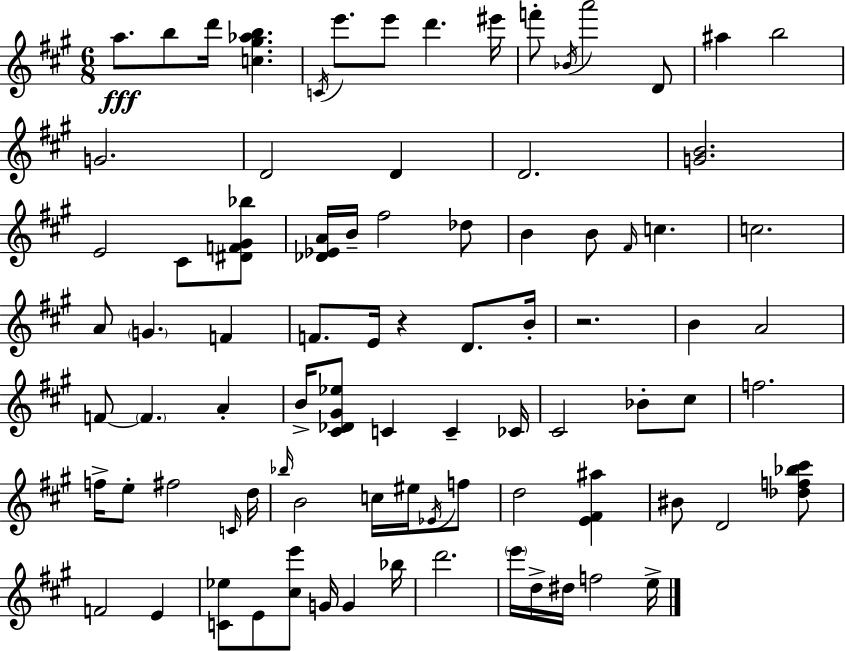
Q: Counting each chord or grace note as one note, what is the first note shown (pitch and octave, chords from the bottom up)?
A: A5